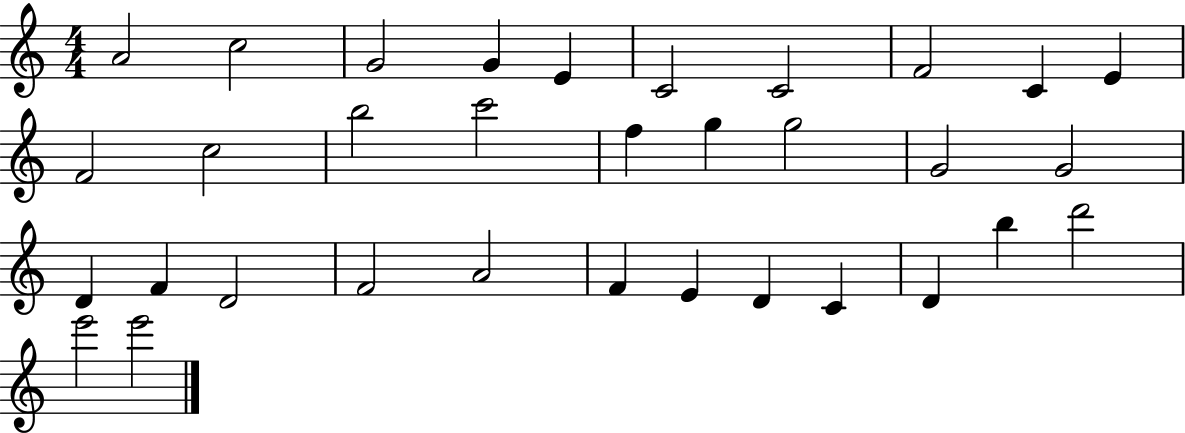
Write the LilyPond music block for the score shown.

{
  \clef treble
  \numericTimeSignature
  \time 4/4
  \key c \major
  a'2 c''2 | g'2 g'4 e'4 | c'2 c'2 | f'2 c'4 e'4 | \break f'2 c''2 | b''2 c'''2 | f''4 g''4 g''2 | g'2 g'2 | \break d'4 f'4 d'2 | f'2 a'2 | f'4 e'4 d'4 c'4 | d'4 b''4 d'''2 | \break e'''2 e'''2 | \bar "|."
}